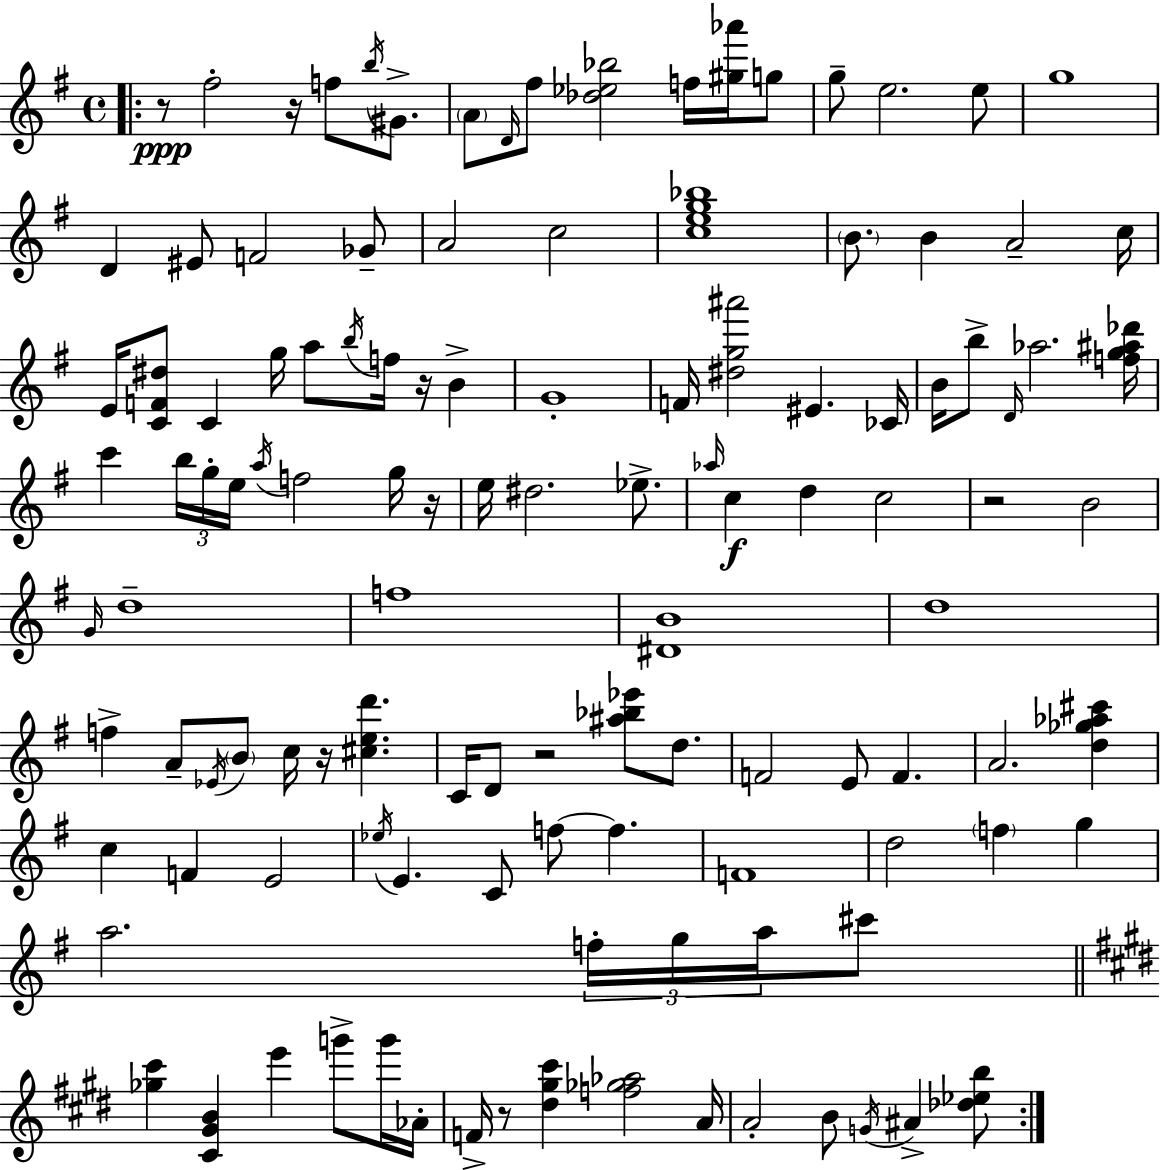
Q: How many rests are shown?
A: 8